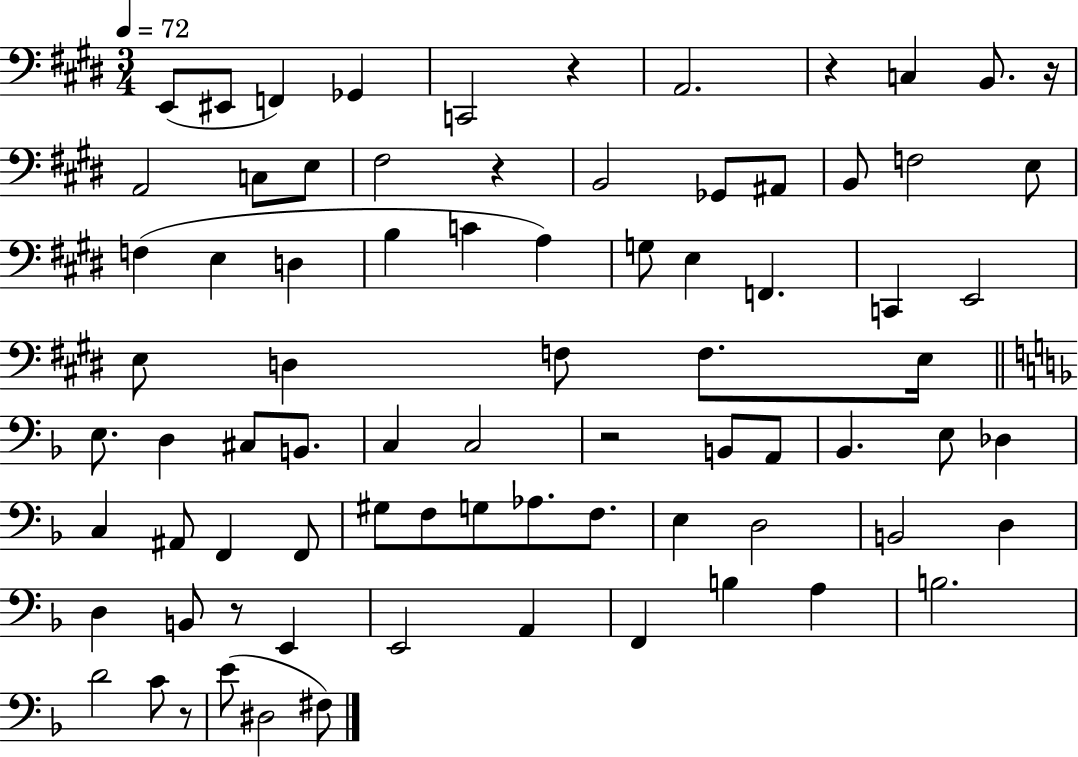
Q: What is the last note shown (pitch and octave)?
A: F#3